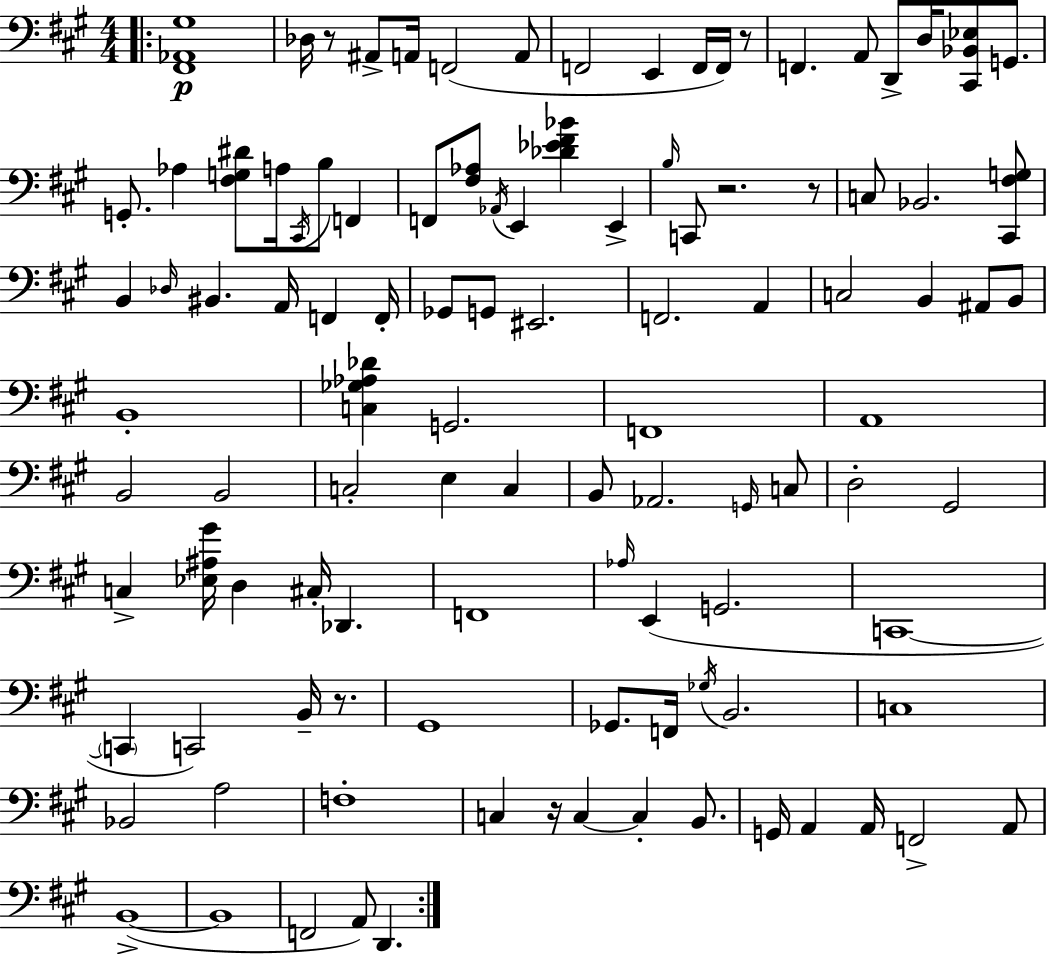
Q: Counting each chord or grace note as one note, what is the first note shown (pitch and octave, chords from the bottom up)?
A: [F#2,Ab2,G#3]